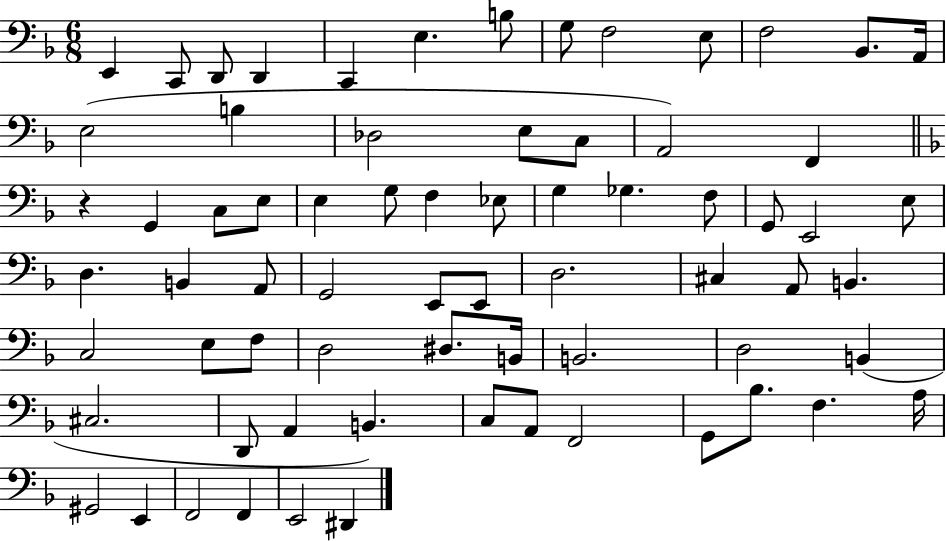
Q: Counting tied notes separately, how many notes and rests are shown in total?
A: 70